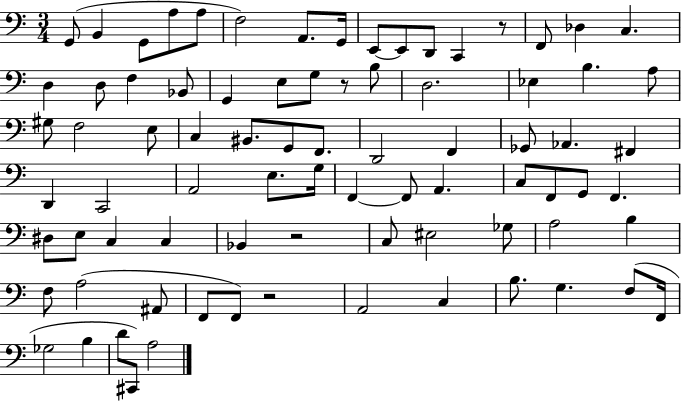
X:1
T:
M:3/4
L:1/8
K:C clef=bass
(G,, B,,2 G,, A, A, | F,4) A,,3/2 G,,/2 | E,,- E,, D,, C,,2 z | F,, _D,2 C,3 |
D,2 D, F,2 _B,, | G,,2 E, G, z B, | D,6 | _E,2 B,3 A, |
^G, F,4 E, | C,2 ^B,,3/2 G,, F,,3/2 | D,,4 F,,2 | _G,, _A,,3 ^F,,2 |
D,,2 C,,4 | A,,4 E,3/2 G,/2 | F,,2- F,, A,,3 | C, F,, G,, F,,3 |
^D, E, C,2 C,2 | _B,,2 z4 | C, ^E,4 _G, | A,4 B,2 |
F, (A,4 ^A,, | F,, F,,) z4 | A,,4 C,2 | B,3/2 G,3 (F, F,,/2 |
_G,4 B,2 | D ^C,,) A,4 |]